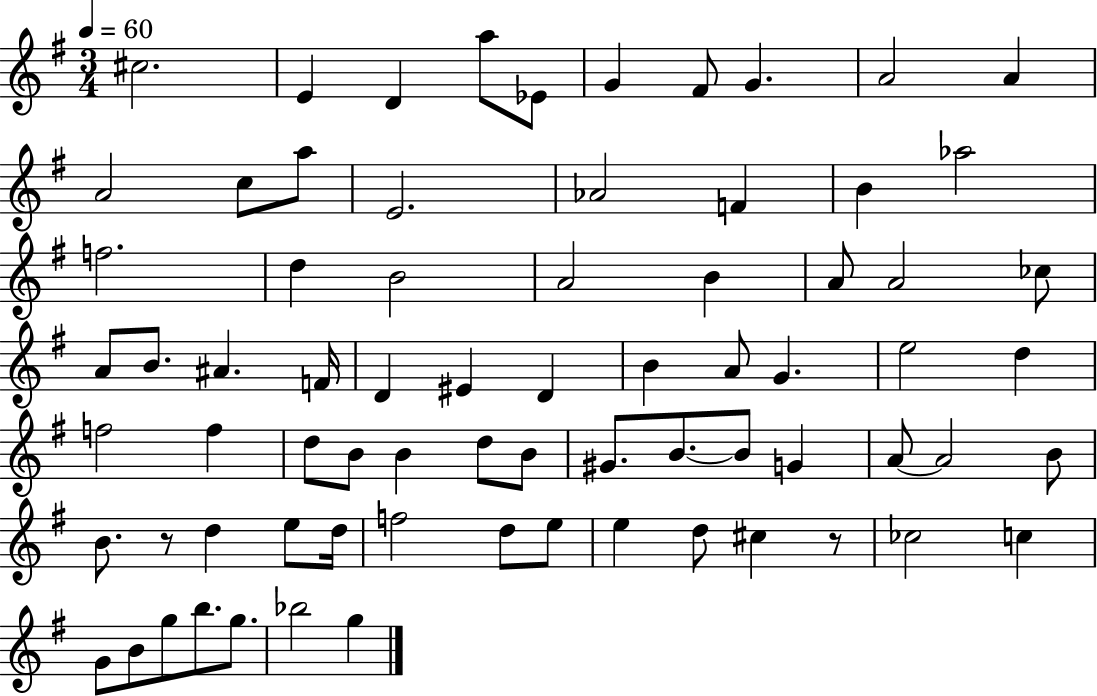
{
  \clef treble
  \numericTimeSignature
  \time 3/4
  \key g \major
  \tempo 4 = 60
  cis''2. | e'4 d'4 a''8 ees'8 | g'4 fis'8 g'4. | a'2 a'4 | \break a'2 c''8 a''8 | e'2. | aes'2 f'4 | b'4 aes''2 | \break f''2. | d''4 b'2 | a'2 b'4 | a'8 a'2 ces''8 | \break a'8 b'8. ais'4. f'16 | d'4 eis'4 d'4 | b'4 a'8 g'4. | e''2 d''4 | \break f''2 f''4 | d''8 b'8 b'4 d''8 b'8 | gis'8. b'8.~ b'8 g'4 | a'8~ a'2 b'8 | \break b'8. r8 d''4 e''8 d''16 | f''2 d''8 e''8 | e''4 d''8 cis''4 r8 | ces''2 c''4 | \break g'8 b'8 g''8 b''8. g''8. | bes''2 g''4 | \bar "|."
}